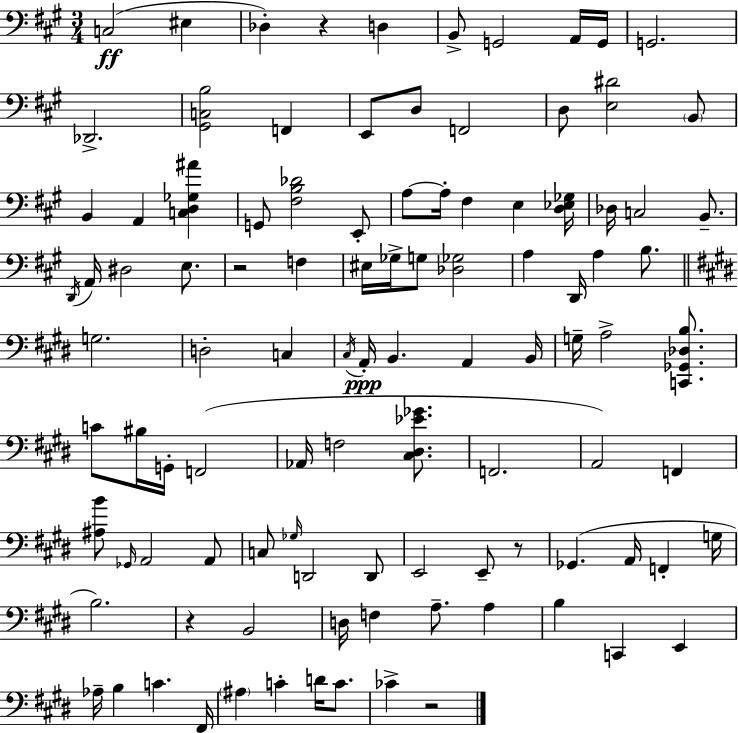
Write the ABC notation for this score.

X:1
T:
M:3/4
L:1/8
K:A clef=bass
(!ff!=C,4 ^E,2 | ._D,2) z2 =D,2 | !accent!B,, =G,,4 A,,/2 =G,,/2 | =G,,6 |
!accent!_D,,6 | [G,,=C,B,]4 =F,,2 | E,, D, =F,,4 | D, [E,^D]4 B,, |
B,,2 A,,2 [=C,D,_G,^A]2 | =G,, [F,B,_D]4 .E,, | A,- .A,/2 F,2 E,2 [D,_E,_G,]/2 | _D,/2 =C,4 !tenuto!B,,3/2 |
{/D,,/2} A,,/2 ^D,4 E,3/2 | z4 =F,2 | ^E,/2 !accent!_G,/2 =G, [_D,_G,]4 | A,2 D,,/2 A,2 B,3/2 ||
K:E clef=bass
=G,6 | .=D,4 =C,2 | {/C,/2} !ppp!.A,,/2 B,,3 A,,2 B,,/2 | !tenuto!=G,/2 !accent!A,4 [=C,,_G,,_D,B,]3/2 |
=C ^B,/2 .=G,,/2 (=F,,4 | _A,,/2 =F,4 [C,D,_E_G]3/2 | =F,,6 | A,,4) =F,,2 |
[^A,B] {_G,,/2} =A,,4 =A,, | =C, {_G,/2} =D,,4 =D,, | E,,4 !tenuto!E,, z | (_G,,3 A,,/2 .=F,,2 =G,/2 |
B,6) | z2 B,,4 | =D,/2 =F,2 !tenuto!A,3/2 A,2 | B,2 =C,,2 E,,2 |
!tenuto!_A,/2 B,2 =C3 F,,/2 | ^A,2 .=C2 =D/2 =C3/2 | !accent!_C2 z4 |]